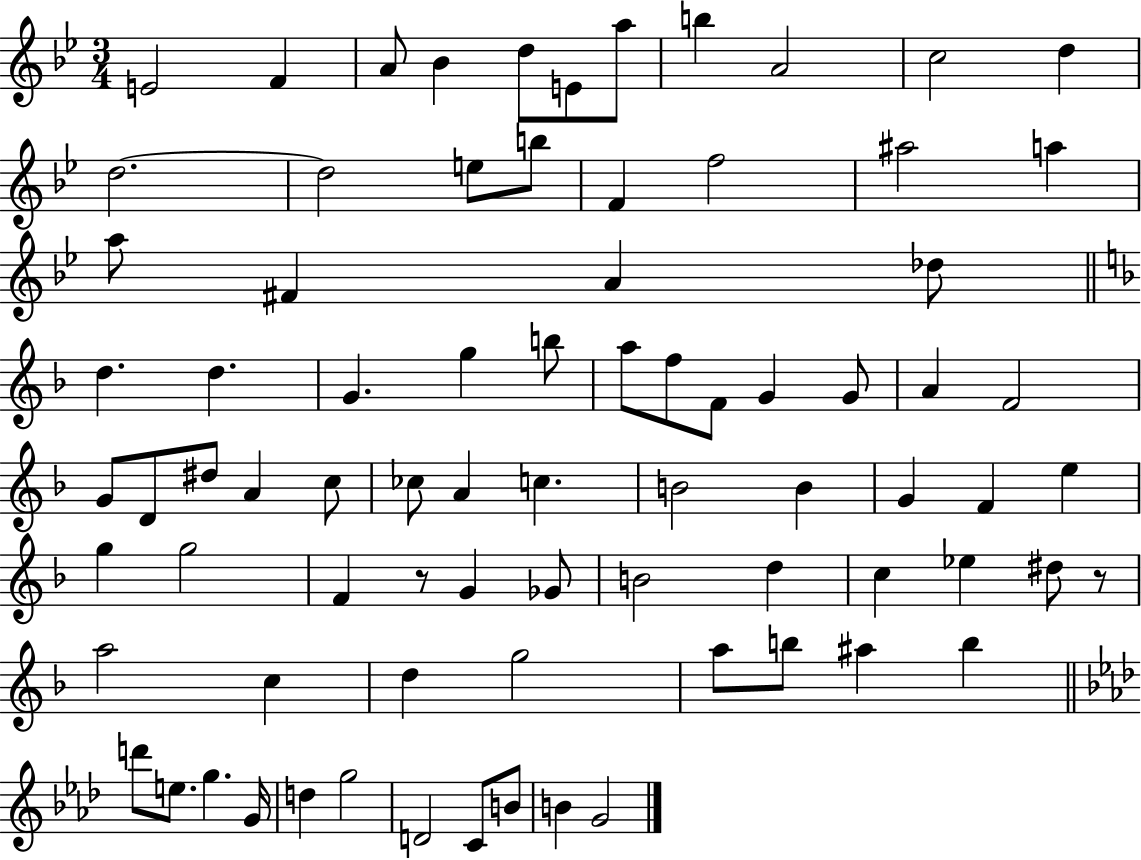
X:1
T:
M:3/4
L:1/8
K:Bb
=E4 F2 | A B2 d =E a | =b2 A4 | c4 d2 |
d6- | d4 =e =b | F2 f4 | ^a4 =a2 |
a ^F2 A2 _d ||
K:F
d3 d3 | G3 g2 =b | a f F G2 G | A2 F4 |
G D ^d A2 c | _c A2 =c3 | =B4 =B2 | G2 F2 e2 |
g2 g4 | F2 z G2 _G | =B4 d2 | c2 _e2 ^d z |
a4 c2 | d2 g4 | a =b ^a2 =b2 ||
K:Fm
=d' =e3/2 g3 G/2 | =d2 g4 | =D4 C =B | =B2 G4 |]